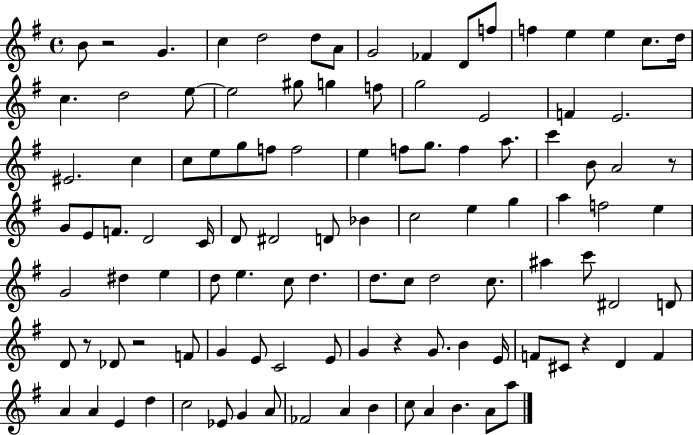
{
  \clef treble
  \time 4/4
  \defaultTimeSignature
  \key g \major
  b'8 r2 g'4. | c''4 d''2 d''8 a'8 | g'2 fes'4 d'8 f''8 | f''4 e''4 e''4 c''8. d''16 | \break c''4. d''2 e''8~ | e''2 gis''8 g''4 f''8 | g''2 e'2 | f'4 e'2. | \break eis'2. c''4 | c''8 e''8 g''8 f''8 f''2 | e''4 f''8 g''8. f''4 a''8. | c'''4 b'8 a'2 r8 | \break g'8 e'8 f'8. d'2 c'16 | d'8 dis'2 d'8 bes'4 | c''2 e''4 g''4 | a''4 f''2 e''4 | \break g'2 dis''4 e''4 | d''8 e''4. c''8 d''4. | d''8. c''8 d''2 c''8. | ais''4 c'''8 dis'2 d'8 | \break d'8 r8 des'8 r2 f'8 | g'4 e'8 c'2 e'8 | g'4 r4 g'8. b'4 e'16 | f'8 cis'8 r4 d'4 f'4 | \break a'4 a'4 e'4 d''4 | c''2 ees'8 g'4 a'8 | fes'2 a'4 b'4 | c''8 a'4 b'4. a'8 a''8 | \break \bar "|."
}